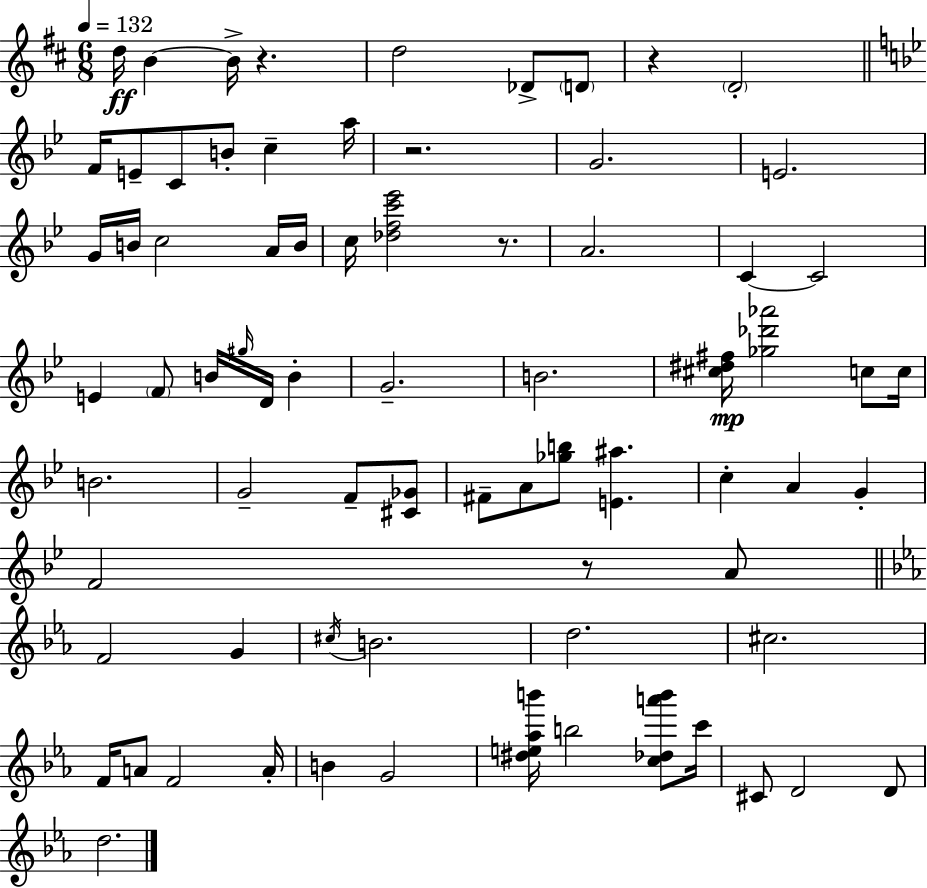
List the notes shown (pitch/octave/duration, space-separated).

D5/s B4/q B4/s R/q. D5/h Db4/e D4/e R/q D4/h F4/s E4/e C4/e B4/e C5/q A5/s R/h. G4/h. E4/h. G4/s B4/s C5/h A4/s B4/s C5/s [Db5,F5,C6,Eb6]/h R/e. A4/h. C4/q C4/h E4/q F4/e B4/s {G#5/s} D4/s B4/q G4/h. B4/h. [C#5,D#5,F#5]/s [Gb5,Db6,Ab6]/h C5/e C5/s B4/h. G4/h F4/e [C#4,Gb4]/e F#4/e A4/e [Gb5,B5]/e [E4,A#5]/q. C5/q A4/q G4/q F4/h R/e A4/e F4/h G4/q {C#5/s} B4/h. D5/h. C#5/h. F4/s A4/e F4/h A4/s B4/q G4/h [D#5,E5,Ab5,B6]/s B5/h [C5,Db5,A6,B6]/e C6/s C#4/e D4/h D4/e D5/h.